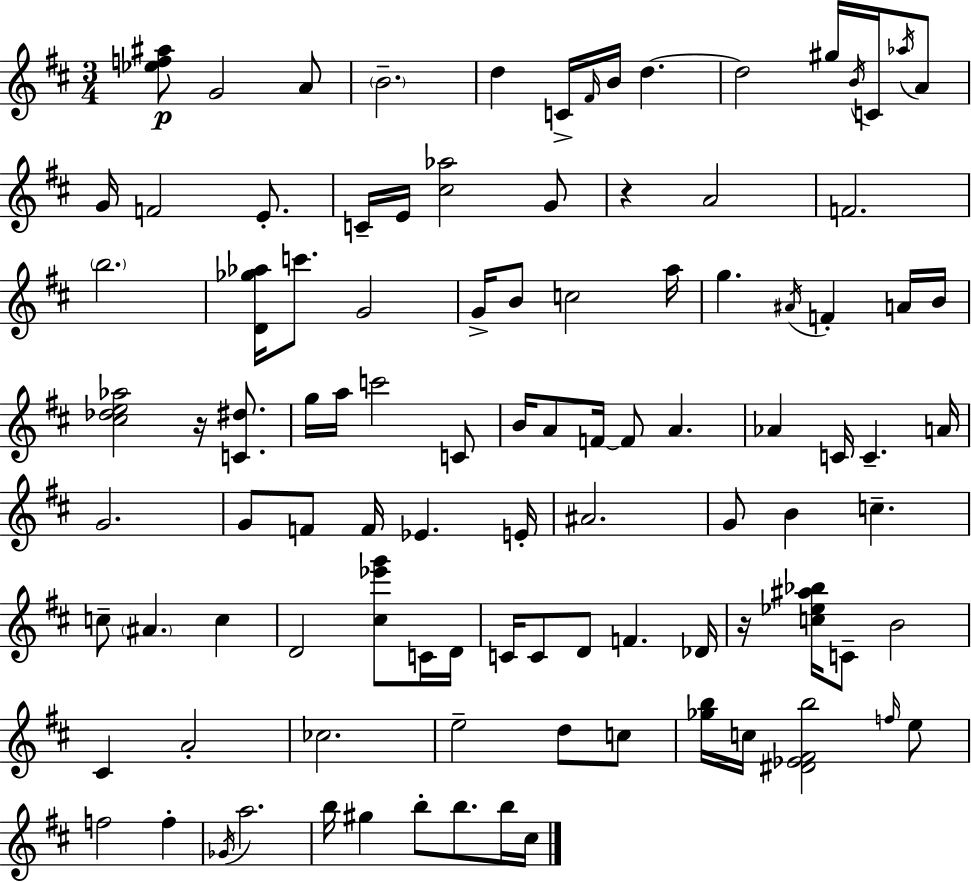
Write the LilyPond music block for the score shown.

{
  \clef treble
  \numericTimeSignature
  \time 3/4
  \key d \major
  <ees'' f'' ais''>8\p g'2 a'8 | \parenthesize b'2.-- | d''4 c'16-> \grace { fis'16 } b'16 d''4.~ | d''2 gis''16 \acciaccatura { b'16 } c'16 \acciaccatura { aes''16 } a'8 | \break g'16 f'2 e'8.-. | c'16-- e'16 <cis'' aes''>2 g'8 | r4 a'2 | f'2. | \break \parenthesize b''2. | <d' ges'' aes''>16 c'''8. g'2 | g'16-> b'8 c''2 a''16 | g''4. \acciaccatura { ais'16 } f'4-. a'16 b'16 | \break <cis'' des'' e'' aes''>2 r16 <c' dis''>8. | g''16 a''16 c'''2 c'8 | b'16 a'8 f'16~ f'8 a'4. | aes'4 c'16 c'4.-- a'16 | \break g'2. | g'8 f'8 f'16 ees'4. e'16-. | ais'2. | g'8 b'4 c''4.-- | \break c''8-- \parenthesize ais'4. c''4 | d'2 <cis'' ees''' g'''>8 c'16 d'16 | c'16 c'8 d'8 f'4. des'16 | r16 <c'' ees'' ais'' bes''>16 c'8-- b'2 | \break cis'4 a'2-. | ces''2. | e''2-- d''8 c''8 | <ges'' b''>16 c''16 <dis' ees' fis' b''>2 \grace { f''16 } e''8 | \break f''2 f''4-. | \acciaccatura { ges'16 } a''2. | b''16 gis''4 b''8-. b''8. b''16 cis''16 | \bar "|."
}